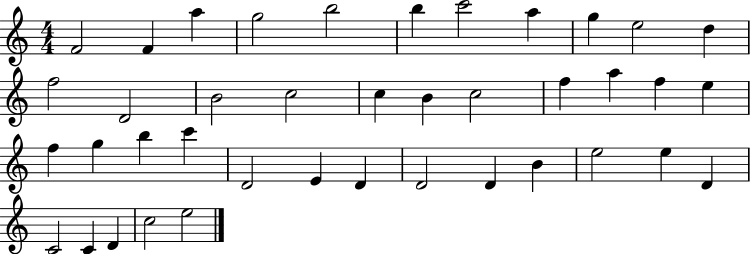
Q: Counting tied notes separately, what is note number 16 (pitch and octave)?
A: C5